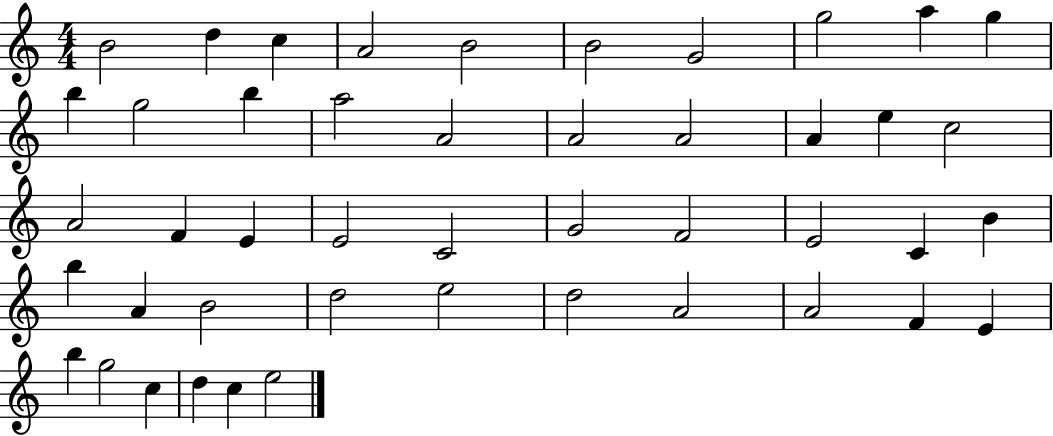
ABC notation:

X:1
T:
M:4/4
L:1/8
K:C
B4 d2 c2 | A4 B4 | B4 G4 | g4 a2 g2 |
b2 g4 b2 | a4 A4 | A4 A4 | A2 e2 c4 |
A4 F2 E2 | E4 C4 | G4 F4 | E4 C2 B2 |
b2 A2 B4 | d4 e4 | d4 A4 | A4 F2 E2 |
b2 g4 c2 | d2 c2 e4 |]